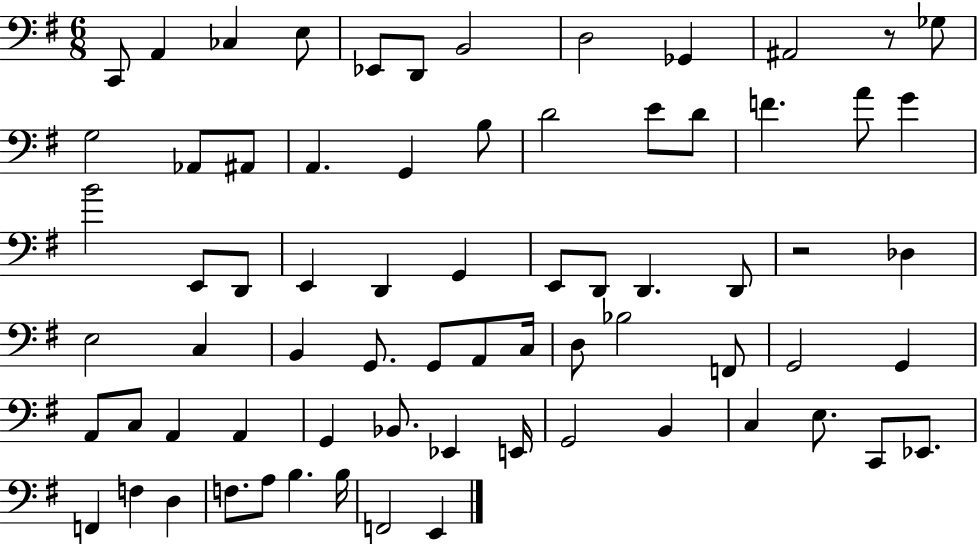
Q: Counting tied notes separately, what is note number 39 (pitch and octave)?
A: G2